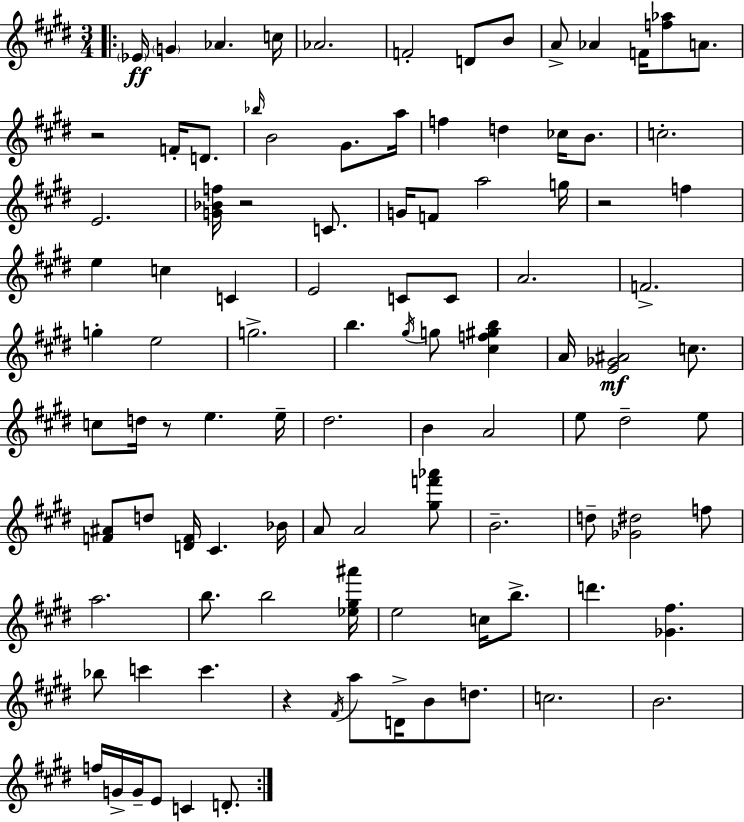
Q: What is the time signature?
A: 3/4